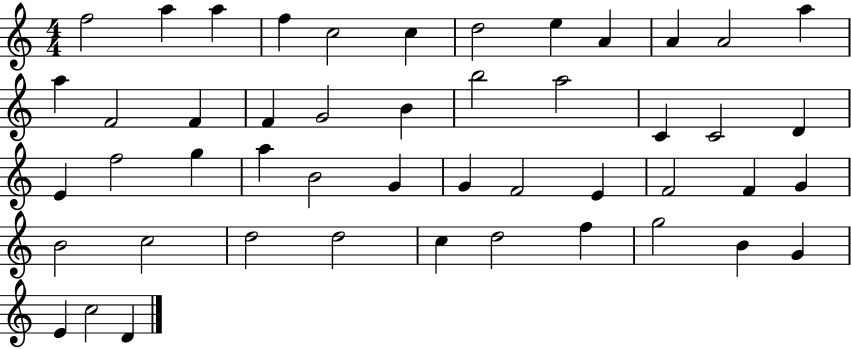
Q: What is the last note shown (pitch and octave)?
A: D4